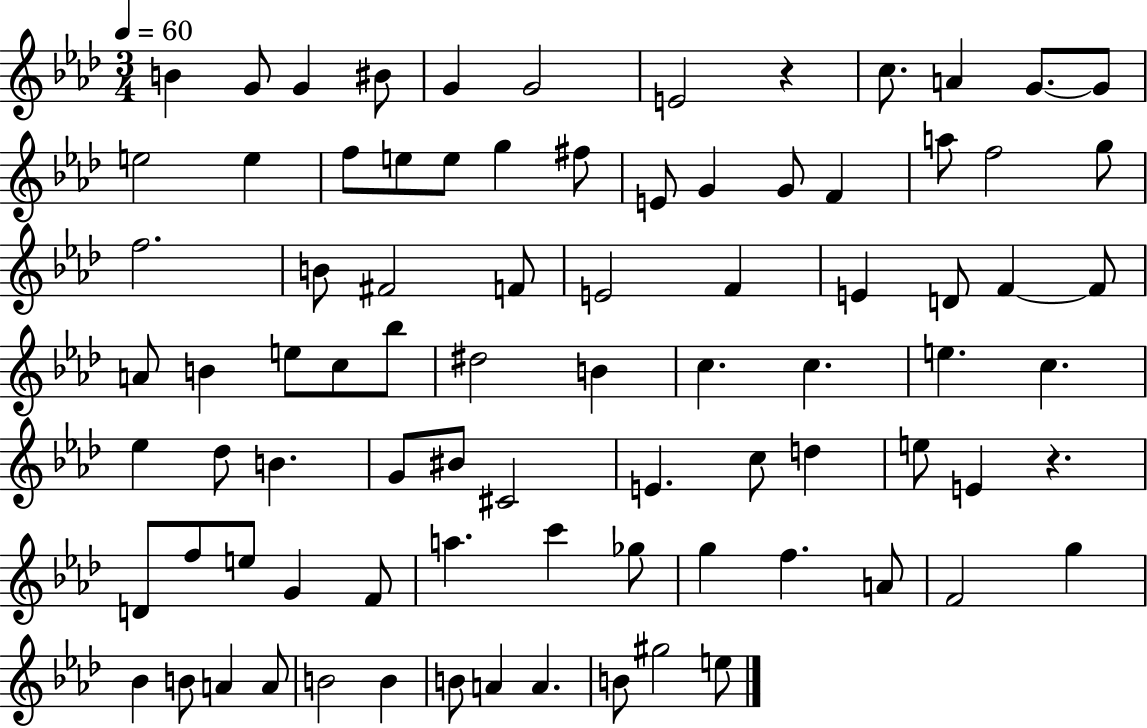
B4/q G4/e G4/q B#4/e G4/q G4/h E4/h R/q C5/e. A4/q G4/e. G4/e E5/h E5/q F5/e E5/e E5/e G5/q F#5/e E4/e G4/q G4/e F4/q A5/e F5/h G5/e F5/h. B4/e F#4/h F4/e E4/h F4/q E4/q D4/e F4/q F4/e A4/e B4/q E5/e C5/e Bb5/e D#5/h B4/q C5/q. C5/q. E5/q. C5/q. Eb5/q Db5/e B4/q. G4/e B#4/e C#4/h E4/q. C5/e D5/q E5/e E4/q R/q. D4/e F5/e E5/e G4/q F4/e A5/q. C6/q Gb5/e G5/q F5/q. A4/e F4/h G5/q Bb4/q B4/e A4/q A4/e B4/h B4/q B4/e A4/q A4/q. B4/e G#5/h E5/e